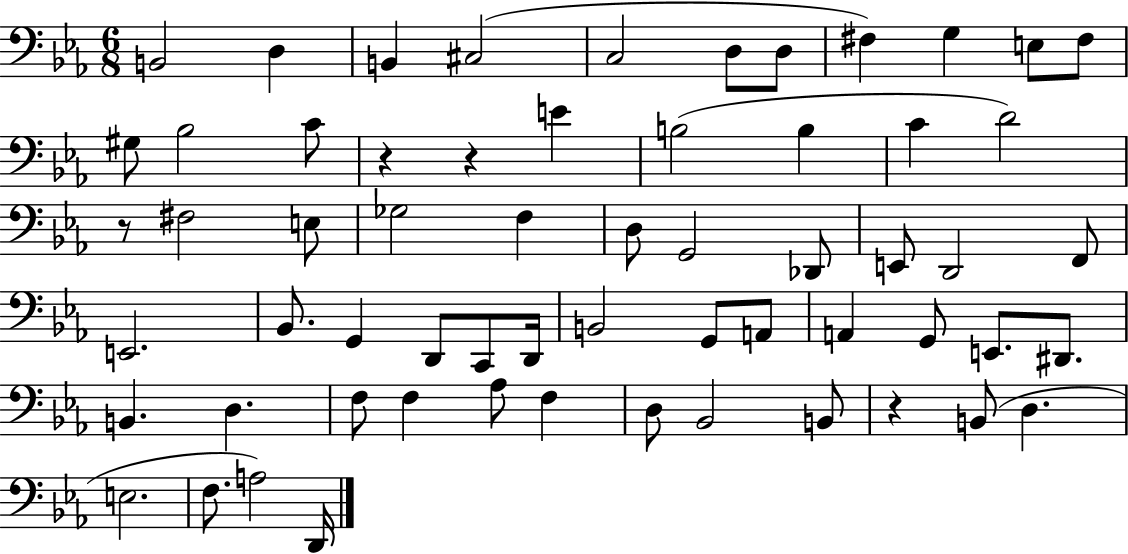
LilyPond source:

{
  \clef bass
  \numericTimeSignature
  \time 6/8
  \key ees \major
  b,2 d4 | b,4 cis2( | c2 d8 d8 | fis4) g4 e8 fis8 | \break gis8 bes2 c'8 | r4 r4 e'4 | b2( b4 | c'4 d'2) | \break r8 fis2 e8 | ges2 f4 | d8 g,2 des,8 | e,8 d,2 f,8 | \break e,2. | bes,8. g,4 d,8 c,8 d,16 | b,2 g,8 a,8 | a,4 g,8 e,8. dis,8. | \break b,4. d4. | f8 f4 aes8 f4 | d8 bes,2 b,8 | r4 b,8( d4. | \break e2. | f8. a2) d,16 | \bar "|."
}